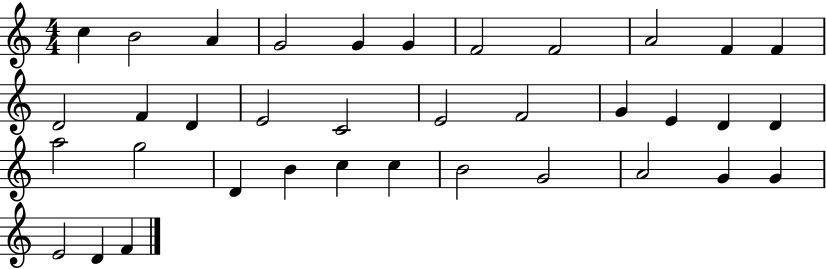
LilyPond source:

{
  \clef treble
  \numericTimeSignature
  \time 4/4
  \key c \major
  c''4 b'2 a'4 | g'2 g'4 g'4 | f'2 f'2 | a'2 f'4 f'4 | \break d'2 f'4 d'4 | e'2 c'2 | e'2 f'2 | g'4 e'4 d'4 d'4 | \break a''2 g''2 | d'4 b'4 c''4 c''4 | b'2 g'2 | a'2 g'4 g'4 | \break e'2 d'4 f'4 | \bar "|."
}